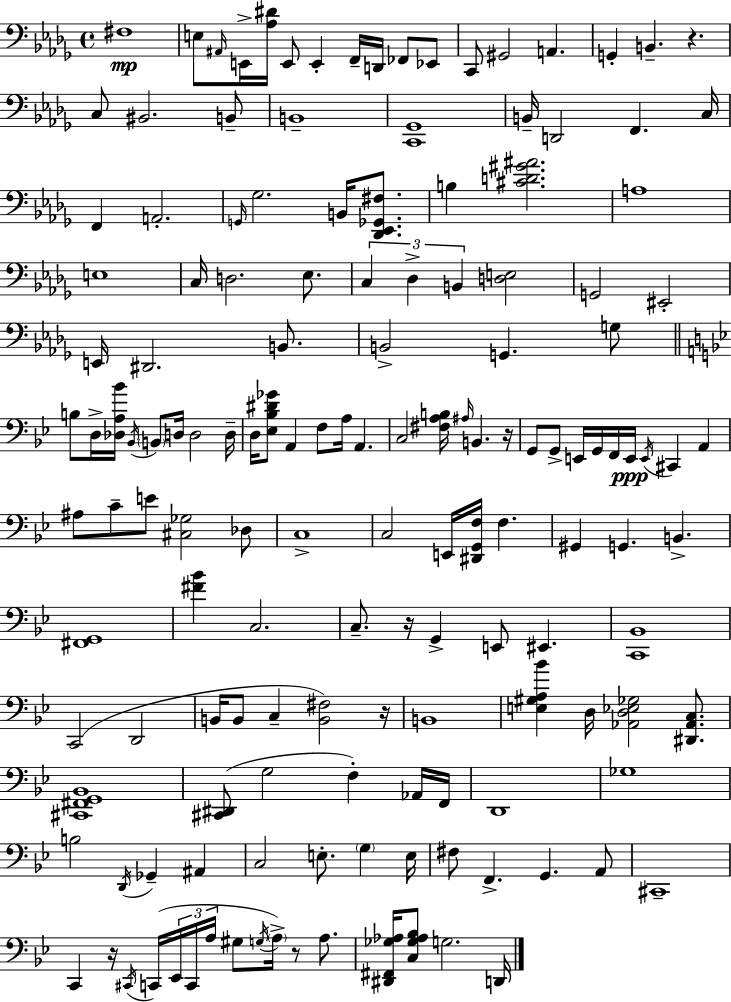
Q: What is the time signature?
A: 4/4